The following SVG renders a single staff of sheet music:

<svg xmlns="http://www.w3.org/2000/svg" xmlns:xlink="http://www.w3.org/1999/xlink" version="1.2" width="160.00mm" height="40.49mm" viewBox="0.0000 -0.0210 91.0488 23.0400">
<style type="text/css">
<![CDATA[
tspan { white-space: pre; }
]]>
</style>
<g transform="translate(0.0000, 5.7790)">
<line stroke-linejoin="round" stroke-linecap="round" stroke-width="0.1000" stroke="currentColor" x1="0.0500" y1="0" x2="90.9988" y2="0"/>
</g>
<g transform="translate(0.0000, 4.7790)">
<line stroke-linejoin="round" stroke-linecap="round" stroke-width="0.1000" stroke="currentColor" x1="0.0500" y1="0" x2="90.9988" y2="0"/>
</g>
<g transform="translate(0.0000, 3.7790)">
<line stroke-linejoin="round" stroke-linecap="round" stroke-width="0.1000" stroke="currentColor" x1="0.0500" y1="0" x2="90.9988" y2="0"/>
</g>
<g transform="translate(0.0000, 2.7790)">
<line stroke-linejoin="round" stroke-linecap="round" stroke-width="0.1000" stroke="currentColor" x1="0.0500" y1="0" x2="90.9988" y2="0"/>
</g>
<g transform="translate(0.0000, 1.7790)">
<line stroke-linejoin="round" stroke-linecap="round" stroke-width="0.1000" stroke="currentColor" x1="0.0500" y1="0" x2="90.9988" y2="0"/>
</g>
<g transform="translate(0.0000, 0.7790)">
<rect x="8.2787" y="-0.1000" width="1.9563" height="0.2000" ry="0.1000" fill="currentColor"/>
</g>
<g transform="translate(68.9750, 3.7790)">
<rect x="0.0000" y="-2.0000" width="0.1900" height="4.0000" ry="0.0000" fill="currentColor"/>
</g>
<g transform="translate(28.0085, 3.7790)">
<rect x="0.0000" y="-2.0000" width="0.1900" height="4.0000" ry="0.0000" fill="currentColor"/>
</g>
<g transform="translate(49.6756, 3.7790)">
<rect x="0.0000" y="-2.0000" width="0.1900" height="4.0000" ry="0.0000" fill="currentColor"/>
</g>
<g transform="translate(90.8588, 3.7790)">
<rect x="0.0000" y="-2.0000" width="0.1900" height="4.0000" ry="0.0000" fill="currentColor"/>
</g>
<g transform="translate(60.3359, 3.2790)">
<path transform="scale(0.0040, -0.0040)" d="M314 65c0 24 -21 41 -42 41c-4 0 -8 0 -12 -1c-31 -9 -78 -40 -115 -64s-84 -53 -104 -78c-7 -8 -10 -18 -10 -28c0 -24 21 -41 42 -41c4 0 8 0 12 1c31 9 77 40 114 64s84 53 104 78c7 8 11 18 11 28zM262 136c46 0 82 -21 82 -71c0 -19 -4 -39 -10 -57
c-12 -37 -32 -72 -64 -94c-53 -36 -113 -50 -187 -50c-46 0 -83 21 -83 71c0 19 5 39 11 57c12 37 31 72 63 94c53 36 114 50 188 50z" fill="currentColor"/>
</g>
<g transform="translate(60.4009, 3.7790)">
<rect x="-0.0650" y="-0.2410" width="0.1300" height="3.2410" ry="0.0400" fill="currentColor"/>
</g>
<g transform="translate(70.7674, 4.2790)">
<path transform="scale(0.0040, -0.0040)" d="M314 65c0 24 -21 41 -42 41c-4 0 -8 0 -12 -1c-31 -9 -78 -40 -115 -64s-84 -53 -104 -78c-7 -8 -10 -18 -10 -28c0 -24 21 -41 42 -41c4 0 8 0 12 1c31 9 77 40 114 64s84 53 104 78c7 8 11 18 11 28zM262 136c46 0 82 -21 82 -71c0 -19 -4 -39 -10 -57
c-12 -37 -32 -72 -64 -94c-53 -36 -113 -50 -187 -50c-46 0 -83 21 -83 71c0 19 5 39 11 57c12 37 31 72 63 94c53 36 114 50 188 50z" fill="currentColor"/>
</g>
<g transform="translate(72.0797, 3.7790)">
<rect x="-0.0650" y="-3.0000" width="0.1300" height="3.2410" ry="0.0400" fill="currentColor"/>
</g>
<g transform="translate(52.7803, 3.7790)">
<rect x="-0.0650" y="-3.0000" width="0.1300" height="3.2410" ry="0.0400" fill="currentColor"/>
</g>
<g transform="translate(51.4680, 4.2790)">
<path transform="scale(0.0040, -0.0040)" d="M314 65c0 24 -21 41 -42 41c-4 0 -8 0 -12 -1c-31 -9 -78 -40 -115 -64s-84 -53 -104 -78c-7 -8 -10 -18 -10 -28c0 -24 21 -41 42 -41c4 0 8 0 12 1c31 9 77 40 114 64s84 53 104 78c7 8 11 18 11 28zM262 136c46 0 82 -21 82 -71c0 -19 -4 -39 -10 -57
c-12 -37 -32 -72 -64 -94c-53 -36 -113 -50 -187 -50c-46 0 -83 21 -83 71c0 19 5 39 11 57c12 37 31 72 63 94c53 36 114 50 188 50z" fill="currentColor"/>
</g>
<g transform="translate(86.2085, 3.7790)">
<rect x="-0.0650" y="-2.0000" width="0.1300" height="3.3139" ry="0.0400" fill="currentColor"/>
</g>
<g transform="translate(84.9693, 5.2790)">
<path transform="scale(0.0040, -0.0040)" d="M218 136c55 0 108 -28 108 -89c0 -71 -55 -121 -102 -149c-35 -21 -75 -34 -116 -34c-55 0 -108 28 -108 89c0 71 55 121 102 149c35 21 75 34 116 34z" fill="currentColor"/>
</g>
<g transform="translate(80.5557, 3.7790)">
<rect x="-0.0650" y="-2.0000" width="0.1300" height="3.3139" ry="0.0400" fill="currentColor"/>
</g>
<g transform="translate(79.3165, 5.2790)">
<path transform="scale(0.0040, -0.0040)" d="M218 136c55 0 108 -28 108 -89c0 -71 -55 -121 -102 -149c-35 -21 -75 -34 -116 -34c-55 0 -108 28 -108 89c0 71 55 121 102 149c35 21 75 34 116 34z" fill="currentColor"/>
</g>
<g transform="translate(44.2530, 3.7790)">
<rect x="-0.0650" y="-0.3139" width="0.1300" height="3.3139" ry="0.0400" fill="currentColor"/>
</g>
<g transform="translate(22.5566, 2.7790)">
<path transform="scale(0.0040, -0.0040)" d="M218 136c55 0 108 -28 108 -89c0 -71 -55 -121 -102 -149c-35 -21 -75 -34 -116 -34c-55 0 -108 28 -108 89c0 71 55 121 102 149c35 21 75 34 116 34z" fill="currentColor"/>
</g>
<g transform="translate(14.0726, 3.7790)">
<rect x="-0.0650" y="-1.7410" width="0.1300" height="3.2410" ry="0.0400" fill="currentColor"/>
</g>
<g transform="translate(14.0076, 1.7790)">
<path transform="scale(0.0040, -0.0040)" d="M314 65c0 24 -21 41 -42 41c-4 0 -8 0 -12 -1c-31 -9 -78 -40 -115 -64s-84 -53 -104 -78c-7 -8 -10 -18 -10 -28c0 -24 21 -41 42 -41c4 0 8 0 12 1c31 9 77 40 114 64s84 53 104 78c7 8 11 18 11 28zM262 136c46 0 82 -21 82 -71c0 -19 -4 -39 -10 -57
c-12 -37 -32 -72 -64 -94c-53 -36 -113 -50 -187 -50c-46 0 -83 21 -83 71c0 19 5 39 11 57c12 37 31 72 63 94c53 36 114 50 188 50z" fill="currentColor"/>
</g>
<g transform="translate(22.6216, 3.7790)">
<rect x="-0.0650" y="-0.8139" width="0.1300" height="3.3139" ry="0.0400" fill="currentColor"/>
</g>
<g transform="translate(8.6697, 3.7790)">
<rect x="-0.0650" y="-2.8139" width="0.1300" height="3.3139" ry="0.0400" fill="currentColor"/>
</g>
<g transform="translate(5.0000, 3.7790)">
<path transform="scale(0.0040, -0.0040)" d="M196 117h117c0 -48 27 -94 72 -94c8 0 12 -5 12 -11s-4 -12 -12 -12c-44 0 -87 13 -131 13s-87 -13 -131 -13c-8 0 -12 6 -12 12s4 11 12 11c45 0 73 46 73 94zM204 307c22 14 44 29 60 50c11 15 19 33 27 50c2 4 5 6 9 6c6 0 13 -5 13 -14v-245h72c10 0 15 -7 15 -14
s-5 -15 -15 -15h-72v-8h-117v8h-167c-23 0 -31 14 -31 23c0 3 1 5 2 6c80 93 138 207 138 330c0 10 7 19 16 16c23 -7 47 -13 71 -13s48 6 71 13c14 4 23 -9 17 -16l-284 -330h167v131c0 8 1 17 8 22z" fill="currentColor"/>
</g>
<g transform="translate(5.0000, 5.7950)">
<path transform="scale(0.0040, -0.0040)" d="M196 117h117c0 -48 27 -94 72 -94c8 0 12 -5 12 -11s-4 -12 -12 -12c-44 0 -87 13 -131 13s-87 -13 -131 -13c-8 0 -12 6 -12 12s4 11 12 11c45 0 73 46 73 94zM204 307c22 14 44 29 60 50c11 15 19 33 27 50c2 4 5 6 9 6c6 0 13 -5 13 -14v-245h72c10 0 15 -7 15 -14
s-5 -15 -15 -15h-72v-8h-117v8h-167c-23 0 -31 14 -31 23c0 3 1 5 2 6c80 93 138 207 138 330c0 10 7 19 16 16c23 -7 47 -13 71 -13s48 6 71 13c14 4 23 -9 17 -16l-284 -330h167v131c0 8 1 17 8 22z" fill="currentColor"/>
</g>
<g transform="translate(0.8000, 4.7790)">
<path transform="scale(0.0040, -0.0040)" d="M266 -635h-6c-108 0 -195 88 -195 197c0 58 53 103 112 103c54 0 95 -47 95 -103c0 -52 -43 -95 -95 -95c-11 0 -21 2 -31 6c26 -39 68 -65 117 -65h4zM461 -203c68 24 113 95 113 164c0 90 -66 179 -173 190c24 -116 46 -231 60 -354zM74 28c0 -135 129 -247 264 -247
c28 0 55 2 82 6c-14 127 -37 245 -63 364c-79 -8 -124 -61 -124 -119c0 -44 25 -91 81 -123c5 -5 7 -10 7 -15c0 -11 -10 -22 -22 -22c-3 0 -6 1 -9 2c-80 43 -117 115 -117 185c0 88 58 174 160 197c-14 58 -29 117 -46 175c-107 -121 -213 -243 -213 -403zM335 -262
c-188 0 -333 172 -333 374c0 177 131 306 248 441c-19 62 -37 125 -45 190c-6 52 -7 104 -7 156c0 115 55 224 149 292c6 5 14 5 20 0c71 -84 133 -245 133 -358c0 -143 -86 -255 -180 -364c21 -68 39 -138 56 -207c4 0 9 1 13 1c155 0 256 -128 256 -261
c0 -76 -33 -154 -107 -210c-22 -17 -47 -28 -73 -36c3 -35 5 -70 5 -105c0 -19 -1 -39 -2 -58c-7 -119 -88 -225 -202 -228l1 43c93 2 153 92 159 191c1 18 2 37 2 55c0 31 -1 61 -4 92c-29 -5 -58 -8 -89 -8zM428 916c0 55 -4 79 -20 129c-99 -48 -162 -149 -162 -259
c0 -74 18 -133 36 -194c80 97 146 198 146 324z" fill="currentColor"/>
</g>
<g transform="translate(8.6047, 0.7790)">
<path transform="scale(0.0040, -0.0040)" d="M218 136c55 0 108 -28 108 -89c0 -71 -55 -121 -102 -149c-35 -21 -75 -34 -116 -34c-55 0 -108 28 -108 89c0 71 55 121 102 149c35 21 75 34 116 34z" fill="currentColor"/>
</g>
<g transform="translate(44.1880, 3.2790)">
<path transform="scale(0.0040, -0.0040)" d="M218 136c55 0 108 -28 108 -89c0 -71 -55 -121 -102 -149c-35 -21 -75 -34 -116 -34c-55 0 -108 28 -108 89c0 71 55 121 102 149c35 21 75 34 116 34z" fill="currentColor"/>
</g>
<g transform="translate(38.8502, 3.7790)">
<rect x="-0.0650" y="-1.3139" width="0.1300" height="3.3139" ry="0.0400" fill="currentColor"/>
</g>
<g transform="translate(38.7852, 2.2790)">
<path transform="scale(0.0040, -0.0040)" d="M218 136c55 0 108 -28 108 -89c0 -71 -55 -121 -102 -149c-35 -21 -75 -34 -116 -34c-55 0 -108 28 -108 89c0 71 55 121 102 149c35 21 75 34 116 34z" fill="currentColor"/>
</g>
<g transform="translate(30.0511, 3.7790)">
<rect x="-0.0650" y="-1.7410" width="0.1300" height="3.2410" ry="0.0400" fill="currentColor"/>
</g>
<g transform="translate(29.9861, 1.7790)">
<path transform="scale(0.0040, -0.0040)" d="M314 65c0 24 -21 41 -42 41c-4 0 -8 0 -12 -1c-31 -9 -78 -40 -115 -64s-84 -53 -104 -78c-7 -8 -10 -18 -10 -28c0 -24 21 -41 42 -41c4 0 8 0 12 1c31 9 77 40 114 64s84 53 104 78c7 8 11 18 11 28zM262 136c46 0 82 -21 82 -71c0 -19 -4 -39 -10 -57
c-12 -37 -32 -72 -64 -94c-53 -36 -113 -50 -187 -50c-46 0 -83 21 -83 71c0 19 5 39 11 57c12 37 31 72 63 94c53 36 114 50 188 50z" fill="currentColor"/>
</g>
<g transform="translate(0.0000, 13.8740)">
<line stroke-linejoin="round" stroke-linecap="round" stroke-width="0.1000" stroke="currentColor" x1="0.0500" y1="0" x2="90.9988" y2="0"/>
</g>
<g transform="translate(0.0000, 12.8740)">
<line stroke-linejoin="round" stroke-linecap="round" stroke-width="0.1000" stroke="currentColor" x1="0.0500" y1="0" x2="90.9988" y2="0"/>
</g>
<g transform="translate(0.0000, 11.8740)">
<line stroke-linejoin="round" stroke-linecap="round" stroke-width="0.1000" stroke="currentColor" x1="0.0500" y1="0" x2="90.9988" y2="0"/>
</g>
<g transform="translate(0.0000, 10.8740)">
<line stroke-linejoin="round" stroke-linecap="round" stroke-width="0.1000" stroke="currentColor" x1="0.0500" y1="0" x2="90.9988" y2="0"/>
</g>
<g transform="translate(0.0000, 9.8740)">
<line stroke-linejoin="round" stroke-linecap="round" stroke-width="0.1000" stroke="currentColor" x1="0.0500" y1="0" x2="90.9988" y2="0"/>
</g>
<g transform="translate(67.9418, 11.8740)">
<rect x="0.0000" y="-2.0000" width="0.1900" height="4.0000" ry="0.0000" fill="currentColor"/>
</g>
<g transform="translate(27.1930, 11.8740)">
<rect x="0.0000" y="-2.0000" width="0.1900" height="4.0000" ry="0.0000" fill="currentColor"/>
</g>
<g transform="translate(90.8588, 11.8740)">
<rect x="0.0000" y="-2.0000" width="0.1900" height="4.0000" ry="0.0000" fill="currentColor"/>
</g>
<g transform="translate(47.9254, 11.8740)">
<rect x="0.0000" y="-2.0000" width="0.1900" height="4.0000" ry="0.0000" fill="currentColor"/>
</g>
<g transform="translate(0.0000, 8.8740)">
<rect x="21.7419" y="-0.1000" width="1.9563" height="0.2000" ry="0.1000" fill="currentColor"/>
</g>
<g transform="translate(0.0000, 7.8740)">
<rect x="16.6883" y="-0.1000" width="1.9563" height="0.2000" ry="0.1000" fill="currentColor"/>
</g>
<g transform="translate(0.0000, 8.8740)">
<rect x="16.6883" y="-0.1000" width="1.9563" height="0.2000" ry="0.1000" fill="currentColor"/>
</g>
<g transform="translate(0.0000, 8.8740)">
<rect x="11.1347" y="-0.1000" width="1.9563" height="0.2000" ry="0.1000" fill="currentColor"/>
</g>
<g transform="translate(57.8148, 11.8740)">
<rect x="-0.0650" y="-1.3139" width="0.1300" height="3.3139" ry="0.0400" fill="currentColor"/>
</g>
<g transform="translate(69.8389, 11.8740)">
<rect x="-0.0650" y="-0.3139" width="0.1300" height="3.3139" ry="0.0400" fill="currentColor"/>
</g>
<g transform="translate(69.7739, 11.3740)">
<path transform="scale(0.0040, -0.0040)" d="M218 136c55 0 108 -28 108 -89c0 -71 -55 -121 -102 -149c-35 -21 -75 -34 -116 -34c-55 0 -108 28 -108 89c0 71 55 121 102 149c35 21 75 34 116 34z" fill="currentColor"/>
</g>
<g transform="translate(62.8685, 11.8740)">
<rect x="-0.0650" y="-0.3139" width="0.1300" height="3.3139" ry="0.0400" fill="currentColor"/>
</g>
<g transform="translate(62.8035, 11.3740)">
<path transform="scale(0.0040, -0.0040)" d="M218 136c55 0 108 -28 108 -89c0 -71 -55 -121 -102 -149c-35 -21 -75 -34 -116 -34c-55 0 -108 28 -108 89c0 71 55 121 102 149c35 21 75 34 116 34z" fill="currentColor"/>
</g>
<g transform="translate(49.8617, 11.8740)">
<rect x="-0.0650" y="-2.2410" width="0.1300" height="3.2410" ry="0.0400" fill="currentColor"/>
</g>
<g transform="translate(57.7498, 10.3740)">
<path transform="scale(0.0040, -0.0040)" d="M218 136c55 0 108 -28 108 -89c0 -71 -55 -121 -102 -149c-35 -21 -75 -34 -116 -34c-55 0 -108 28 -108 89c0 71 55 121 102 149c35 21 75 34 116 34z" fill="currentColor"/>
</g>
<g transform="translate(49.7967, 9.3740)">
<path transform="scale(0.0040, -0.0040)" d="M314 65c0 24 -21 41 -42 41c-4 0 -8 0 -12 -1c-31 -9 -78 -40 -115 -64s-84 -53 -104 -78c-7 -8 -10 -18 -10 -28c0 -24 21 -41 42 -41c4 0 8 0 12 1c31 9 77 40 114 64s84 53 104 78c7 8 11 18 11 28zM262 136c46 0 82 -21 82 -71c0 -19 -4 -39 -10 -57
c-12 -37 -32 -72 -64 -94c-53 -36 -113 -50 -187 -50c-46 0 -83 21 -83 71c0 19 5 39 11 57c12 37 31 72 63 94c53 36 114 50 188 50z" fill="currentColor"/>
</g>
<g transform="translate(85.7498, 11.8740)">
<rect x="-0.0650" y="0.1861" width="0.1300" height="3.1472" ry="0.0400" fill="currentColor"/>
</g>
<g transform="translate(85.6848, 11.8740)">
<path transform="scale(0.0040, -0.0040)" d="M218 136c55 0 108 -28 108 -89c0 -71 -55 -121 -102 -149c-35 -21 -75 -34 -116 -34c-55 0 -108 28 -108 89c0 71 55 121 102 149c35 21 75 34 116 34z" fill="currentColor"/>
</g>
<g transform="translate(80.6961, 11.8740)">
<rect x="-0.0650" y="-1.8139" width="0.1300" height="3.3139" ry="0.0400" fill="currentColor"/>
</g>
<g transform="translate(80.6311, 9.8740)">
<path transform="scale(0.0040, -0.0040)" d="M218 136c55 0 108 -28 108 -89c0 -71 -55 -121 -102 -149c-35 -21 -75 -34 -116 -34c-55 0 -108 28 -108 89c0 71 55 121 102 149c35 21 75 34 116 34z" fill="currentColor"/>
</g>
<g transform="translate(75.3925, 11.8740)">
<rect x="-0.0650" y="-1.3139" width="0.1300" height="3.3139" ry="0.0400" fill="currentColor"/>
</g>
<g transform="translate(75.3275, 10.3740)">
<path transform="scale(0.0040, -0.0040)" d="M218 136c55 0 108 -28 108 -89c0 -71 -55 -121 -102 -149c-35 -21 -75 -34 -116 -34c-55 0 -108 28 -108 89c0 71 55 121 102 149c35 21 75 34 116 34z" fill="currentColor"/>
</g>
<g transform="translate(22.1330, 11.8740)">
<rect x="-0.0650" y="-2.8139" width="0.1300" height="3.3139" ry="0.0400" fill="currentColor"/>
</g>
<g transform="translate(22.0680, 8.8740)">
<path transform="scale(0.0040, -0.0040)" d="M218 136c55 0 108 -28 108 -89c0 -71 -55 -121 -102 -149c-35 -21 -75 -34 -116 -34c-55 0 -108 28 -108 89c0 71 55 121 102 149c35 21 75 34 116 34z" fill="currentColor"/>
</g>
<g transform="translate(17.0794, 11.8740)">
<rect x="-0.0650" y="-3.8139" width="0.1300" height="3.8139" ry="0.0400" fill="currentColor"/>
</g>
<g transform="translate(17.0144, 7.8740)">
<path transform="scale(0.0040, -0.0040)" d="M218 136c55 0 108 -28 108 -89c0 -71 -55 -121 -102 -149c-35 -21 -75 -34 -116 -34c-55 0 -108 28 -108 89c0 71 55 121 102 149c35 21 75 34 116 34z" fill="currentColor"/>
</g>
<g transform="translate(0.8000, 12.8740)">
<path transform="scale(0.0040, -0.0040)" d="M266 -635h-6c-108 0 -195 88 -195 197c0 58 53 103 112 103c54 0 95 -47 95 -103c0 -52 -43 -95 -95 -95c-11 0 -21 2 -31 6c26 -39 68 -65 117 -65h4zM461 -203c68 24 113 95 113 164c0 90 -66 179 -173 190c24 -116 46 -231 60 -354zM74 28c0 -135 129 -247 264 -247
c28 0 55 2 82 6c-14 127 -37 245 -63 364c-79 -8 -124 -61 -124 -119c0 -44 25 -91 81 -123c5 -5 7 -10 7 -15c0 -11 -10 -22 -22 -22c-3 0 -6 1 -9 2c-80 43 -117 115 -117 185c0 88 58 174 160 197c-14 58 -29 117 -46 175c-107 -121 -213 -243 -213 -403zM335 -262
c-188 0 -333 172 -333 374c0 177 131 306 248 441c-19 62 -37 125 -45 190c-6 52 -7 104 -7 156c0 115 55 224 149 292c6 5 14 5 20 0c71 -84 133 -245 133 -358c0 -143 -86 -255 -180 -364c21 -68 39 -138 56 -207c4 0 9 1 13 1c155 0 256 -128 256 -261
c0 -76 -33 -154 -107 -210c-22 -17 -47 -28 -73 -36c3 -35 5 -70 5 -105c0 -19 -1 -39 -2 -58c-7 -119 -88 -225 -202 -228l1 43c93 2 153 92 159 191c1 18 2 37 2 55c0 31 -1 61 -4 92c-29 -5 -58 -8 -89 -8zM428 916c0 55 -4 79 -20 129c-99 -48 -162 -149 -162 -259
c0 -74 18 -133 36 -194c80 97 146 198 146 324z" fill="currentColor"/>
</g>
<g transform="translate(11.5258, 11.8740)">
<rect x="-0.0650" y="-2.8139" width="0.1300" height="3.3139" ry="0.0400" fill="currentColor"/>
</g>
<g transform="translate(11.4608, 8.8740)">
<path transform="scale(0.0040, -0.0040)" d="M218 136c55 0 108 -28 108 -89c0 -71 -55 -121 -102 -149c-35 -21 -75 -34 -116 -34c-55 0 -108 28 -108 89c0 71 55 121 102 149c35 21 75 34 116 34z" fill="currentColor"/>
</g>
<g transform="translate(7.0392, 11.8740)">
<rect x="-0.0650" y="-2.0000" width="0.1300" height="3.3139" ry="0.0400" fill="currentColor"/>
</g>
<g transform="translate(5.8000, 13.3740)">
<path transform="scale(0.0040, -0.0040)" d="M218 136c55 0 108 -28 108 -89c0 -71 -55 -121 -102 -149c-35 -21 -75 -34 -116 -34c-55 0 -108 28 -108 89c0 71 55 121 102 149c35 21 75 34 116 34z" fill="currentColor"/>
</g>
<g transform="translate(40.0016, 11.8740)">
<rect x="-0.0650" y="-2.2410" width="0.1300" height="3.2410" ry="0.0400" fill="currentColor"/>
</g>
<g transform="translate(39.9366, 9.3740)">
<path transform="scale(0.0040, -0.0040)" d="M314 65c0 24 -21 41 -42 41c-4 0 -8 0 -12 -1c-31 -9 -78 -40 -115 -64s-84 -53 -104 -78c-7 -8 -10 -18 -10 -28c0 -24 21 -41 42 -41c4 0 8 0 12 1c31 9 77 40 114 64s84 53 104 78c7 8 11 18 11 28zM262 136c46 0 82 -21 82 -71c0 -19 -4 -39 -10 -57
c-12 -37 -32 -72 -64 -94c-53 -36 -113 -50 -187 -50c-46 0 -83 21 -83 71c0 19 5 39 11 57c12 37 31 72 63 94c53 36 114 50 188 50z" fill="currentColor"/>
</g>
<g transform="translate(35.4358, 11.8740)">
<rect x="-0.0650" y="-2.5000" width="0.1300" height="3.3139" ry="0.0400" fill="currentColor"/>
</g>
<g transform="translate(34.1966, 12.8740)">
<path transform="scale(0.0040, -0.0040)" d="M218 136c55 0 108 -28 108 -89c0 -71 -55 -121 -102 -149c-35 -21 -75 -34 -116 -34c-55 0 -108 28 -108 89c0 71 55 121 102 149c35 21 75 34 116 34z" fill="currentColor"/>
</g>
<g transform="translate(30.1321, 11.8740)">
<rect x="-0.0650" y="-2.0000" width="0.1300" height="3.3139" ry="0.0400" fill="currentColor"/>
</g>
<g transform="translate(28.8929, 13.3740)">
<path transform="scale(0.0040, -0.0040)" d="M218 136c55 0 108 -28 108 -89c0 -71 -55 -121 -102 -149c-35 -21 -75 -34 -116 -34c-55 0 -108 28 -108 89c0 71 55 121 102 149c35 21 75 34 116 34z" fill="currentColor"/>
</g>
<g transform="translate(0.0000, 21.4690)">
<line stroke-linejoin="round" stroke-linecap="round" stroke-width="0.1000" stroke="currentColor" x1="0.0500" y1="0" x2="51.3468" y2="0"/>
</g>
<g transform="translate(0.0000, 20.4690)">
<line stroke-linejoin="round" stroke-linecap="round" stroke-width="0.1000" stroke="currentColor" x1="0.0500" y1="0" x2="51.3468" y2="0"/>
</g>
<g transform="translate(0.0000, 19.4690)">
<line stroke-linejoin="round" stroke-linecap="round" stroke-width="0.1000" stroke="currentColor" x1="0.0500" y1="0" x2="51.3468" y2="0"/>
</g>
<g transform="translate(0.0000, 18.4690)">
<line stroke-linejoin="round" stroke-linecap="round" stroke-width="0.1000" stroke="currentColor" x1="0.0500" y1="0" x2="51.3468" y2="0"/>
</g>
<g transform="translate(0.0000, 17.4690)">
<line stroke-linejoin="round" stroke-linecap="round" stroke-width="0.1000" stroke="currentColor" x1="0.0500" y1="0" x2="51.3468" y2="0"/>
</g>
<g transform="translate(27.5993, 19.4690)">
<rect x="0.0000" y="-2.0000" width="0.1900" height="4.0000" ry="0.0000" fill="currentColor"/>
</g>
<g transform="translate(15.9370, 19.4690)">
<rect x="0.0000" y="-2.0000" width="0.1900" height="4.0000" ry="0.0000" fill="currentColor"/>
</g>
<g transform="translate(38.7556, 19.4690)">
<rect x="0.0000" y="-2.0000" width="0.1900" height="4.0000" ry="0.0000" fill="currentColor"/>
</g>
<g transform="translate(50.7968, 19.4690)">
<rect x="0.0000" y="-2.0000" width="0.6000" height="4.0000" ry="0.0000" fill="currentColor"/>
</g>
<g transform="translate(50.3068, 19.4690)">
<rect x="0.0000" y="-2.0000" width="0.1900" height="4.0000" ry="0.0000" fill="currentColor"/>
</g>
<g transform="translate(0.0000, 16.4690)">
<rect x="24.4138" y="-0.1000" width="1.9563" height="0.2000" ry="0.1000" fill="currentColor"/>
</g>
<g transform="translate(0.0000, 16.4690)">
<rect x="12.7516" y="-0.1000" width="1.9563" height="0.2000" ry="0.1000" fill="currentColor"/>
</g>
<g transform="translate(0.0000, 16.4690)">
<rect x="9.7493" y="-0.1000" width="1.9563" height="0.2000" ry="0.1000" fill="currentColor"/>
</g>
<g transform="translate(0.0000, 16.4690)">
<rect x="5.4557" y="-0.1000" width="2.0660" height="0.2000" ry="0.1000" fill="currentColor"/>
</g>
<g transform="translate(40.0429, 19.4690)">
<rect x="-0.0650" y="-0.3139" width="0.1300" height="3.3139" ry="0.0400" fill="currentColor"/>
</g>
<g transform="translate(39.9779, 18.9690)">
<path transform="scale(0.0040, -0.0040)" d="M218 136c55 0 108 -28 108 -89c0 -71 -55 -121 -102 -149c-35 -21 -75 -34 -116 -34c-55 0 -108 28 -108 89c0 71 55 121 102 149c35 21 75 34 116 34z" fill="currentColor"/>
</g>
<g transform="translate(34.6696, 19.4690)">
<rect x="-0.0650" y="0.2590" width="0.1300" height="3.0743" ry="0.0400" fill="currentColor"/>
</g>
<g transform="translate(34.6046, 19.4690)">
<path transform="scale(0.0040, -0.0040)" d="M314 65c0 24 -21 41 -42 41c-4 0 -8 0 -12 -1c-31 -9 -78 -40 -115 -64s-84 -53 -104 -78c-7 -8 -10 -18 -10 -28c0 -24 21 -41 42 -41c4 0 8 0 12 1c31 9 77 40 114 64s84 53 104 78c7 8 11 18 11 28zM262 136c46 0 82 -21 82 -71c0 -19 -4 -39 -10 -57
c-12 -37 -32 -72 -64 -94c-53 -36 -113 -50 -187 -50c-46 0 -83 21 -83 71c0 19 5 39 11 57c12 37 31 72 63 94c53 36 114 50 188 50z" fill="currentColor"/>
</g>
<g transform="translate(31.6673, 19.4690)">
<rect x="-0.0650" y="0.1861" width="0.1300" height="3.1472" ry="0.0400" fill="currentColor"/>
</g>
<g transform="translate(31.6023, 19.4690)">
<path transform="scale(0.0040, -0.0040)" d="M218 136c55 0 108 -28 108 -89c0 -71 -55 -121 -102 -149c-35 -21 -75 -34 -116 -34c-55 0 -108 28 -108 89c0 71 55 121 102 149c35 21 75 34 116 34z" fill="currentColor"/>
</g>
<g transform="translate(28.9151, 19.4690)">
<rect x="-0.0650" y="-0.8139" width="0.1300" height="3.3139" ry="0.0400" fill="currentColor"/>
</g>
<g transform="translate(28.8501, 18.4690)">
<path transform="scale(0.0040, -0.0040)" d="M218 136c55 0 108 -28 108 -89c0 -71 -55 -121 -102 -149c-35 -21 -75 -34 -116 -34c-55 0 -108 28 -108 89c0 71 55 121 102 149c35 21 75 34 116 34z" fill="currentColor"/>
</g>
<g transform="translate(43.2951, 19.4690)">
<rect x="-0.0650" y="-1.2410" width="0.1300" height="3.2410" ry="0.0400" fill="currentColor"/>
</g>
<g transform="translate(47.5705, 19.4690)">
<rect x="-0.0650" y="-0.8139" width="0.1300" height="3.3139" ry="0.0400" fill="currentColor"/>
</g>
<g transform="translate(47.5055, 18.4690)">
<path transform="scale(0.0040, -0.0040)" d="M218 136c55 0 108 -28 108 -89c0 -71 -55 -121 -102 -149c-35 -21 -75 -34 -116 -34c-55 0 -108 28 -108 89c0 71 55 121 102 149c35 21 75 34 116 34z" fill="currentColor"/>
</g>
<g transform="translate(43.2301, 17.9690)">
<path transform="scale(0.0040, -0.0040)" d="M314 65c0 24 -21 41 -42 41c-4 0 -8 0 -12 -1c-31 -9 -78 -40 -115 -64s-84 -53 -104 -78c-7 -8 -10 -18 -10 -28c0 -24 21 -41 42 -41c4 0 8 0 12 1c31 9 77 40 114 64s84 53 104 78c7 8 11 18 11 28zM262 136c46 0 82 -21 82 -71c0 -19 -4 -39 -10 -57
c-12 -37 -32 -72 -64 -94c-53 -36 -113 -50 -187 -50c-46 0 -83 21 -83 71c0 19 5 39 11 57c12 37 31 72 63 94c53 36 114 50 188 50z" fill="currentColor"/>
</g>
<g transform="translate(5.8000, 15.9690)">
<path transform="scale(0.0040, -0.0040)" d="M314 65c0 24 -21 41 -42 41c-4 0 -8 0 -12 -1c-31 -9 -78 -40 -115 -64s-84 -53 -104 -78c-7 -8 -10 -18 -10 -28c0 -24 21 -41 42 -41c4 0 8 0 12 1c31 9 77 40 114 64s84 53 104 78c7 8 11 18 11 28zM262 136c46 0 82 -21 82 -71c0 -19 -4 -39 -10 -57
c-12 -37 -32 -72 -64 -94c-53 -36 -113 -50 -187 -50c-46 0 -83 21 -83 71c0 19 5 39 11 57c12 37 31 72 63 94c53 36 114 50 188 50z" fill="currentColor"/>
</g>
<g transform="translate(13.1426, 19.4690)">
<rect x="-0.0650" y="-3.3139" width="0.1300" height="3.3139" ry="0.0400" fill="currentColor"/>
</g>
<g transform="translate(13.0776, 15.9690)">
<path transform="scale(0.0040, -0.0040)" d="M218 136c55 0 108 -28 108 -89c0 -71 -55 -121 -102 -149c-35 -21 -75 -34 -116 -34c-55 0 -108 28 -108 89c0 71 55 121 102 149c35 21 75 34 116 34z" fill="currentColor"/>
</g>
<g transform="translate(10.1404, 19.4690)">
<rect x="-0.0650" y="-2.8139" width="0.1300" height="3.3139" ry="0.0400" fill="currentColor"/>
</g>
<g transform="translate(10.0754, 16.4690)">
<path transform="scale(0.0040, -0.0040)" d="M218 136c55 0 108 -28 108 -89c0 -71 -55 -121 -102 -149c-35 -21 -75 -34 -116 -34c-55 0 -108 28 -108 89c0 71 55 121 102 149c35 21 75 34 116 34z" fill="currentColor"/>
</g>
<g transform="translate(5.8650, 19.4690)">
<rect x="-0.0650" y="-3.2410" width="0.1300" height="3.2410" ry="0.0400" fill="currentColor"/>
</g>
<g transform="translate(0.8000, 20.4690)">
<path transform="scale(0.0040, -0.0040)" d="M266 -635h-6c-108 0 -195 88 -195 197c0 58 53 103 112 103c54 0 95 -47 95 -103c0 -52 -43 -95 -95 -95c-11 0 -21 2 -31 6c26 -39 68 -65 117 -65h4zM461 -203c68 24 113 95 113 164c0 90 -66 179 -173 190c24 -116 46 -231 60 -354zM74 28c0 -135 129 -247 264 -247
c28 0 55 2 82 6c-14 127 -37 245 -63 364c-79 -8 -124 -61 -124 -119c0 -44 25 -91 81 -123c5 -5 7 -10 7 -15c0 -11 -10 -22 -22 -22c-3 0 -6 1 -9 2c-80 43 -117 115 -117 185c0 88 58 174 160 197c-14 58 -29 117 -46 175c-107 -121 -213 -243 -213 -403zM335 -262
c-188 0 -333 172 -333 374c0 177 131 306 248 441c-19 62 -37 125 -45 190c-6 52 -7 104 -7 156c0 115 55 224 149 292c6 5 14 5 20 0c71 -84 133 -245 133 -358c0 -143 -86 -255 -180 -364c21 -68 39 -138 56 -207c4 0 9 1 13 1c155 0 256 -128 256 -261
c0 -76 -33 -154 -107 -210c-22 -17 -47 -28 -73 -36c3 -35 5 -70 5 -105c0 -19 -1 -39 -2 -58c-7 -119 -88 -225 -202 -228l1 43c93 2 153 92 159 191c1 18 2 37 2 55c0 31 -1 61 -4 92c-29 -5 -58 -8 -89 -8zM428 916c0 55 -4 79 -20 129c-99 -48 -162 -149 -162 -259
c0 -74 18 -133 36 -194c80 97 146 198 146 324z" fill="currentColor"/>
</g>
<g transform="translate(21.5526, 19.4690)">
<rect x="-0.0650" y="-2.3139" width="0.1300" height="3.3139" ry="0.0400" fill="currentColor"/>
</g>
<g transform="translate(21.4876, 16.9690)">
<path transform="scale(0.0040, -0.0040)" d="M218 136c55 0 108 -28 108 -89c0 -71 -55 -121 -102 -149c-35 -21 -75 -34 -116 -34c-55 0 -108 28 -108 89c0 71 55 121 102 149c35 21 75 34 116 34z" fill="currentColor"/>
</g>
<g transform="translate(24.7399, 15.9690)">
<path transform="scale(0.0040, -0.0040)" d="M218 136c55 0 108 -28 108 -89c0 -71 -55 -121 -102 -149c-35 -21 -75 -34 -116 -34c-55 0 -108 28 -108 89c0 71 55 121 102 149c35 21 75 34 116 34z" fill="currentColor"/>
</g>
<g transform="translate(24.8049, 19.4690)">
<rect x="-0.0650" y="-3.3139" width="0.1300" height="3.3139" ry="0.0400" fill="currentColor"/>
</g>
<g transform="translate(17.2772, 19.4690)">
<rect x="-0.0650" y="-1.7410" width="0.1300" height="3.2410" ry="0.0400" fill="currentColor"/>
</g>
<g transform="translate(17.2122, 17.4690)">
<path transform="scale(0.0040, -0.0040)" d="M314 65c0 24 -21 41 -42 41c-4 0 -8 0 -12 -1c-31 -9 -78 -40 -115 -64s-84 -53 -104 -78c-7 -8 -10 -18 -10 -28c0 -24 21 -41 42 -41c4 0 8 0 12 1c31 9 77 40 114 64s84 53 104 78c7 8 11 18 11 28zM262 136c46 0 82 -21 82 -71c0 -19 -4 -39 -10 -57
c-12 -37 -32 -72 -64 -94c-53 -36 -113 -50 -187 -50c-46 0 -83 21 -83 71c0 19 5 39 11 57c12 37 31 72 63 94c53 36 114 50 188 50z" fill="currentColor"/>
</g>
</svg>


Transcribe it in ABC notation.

X:1
T:
M:4/4
L:1/8
K:C
a2 f4 d2 | f4 e2 c2 | A4 c4 | A4 F2 F2 |
F2 a2 c'2 a2 | F2 G2 g4 | g4 e2 c2 | c2 e2 f2 B2 |
b4 a2 b2 | f4 g2 b2 | d2 B2 B4 | c2 e4 d2 |]